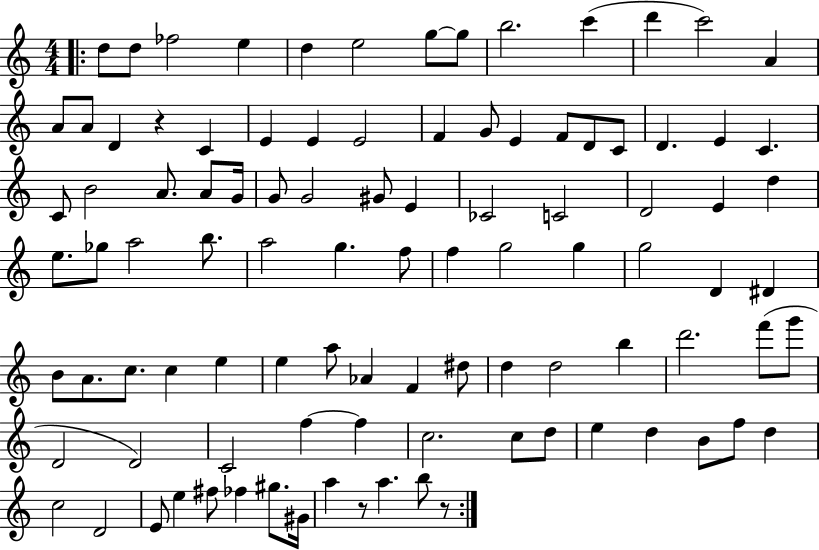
{
  \clef treble
  \numericTimeSignature
  \time 4/4
  \key c \major
  \repeat volta 2 { \bar ".|:" d''8 d''8 fes''2 e''4 | d''4 e''2 g''8~ g''8 | b''2. c'''4( | d'''4 c'''2) a'4 | \break a'8 a'8 d'4 r4 c'4 | e'4 e'4 e'2 | f'4 g'8 e'4 f'8 d'8 c'8 | d'4. e'4 c'4. | \break c'8 b'2 a'8. a'8 g'16 | g'8 g'2 gis'8 e'4 | ces'2 c'2 | d'2 e'4 d''4 | \break e''8. ges''8 a''2 b''8. | a''2 g''4. f''8 | f''4 g''2 g''4 | g''2 d'4 dis'4 | \break b'8 a'8. c''8. c''4 e''4 | e''4 a''8 aes'4 f'4 dis''8 | d''4 d''2 b''4 | d'''2. f'''8( g'''8 | \break d'2 d'2) | c'2 f''4~ f''4 | c''2. c''8 d''8 | e''4 d''4 b'8 f''8 d''4 | \break c''2 d'2 | e'8 e''4 fis''8 fes''4 gis''8. gis'16 | a''4 r8 a''4. b''8 r8 | }
}